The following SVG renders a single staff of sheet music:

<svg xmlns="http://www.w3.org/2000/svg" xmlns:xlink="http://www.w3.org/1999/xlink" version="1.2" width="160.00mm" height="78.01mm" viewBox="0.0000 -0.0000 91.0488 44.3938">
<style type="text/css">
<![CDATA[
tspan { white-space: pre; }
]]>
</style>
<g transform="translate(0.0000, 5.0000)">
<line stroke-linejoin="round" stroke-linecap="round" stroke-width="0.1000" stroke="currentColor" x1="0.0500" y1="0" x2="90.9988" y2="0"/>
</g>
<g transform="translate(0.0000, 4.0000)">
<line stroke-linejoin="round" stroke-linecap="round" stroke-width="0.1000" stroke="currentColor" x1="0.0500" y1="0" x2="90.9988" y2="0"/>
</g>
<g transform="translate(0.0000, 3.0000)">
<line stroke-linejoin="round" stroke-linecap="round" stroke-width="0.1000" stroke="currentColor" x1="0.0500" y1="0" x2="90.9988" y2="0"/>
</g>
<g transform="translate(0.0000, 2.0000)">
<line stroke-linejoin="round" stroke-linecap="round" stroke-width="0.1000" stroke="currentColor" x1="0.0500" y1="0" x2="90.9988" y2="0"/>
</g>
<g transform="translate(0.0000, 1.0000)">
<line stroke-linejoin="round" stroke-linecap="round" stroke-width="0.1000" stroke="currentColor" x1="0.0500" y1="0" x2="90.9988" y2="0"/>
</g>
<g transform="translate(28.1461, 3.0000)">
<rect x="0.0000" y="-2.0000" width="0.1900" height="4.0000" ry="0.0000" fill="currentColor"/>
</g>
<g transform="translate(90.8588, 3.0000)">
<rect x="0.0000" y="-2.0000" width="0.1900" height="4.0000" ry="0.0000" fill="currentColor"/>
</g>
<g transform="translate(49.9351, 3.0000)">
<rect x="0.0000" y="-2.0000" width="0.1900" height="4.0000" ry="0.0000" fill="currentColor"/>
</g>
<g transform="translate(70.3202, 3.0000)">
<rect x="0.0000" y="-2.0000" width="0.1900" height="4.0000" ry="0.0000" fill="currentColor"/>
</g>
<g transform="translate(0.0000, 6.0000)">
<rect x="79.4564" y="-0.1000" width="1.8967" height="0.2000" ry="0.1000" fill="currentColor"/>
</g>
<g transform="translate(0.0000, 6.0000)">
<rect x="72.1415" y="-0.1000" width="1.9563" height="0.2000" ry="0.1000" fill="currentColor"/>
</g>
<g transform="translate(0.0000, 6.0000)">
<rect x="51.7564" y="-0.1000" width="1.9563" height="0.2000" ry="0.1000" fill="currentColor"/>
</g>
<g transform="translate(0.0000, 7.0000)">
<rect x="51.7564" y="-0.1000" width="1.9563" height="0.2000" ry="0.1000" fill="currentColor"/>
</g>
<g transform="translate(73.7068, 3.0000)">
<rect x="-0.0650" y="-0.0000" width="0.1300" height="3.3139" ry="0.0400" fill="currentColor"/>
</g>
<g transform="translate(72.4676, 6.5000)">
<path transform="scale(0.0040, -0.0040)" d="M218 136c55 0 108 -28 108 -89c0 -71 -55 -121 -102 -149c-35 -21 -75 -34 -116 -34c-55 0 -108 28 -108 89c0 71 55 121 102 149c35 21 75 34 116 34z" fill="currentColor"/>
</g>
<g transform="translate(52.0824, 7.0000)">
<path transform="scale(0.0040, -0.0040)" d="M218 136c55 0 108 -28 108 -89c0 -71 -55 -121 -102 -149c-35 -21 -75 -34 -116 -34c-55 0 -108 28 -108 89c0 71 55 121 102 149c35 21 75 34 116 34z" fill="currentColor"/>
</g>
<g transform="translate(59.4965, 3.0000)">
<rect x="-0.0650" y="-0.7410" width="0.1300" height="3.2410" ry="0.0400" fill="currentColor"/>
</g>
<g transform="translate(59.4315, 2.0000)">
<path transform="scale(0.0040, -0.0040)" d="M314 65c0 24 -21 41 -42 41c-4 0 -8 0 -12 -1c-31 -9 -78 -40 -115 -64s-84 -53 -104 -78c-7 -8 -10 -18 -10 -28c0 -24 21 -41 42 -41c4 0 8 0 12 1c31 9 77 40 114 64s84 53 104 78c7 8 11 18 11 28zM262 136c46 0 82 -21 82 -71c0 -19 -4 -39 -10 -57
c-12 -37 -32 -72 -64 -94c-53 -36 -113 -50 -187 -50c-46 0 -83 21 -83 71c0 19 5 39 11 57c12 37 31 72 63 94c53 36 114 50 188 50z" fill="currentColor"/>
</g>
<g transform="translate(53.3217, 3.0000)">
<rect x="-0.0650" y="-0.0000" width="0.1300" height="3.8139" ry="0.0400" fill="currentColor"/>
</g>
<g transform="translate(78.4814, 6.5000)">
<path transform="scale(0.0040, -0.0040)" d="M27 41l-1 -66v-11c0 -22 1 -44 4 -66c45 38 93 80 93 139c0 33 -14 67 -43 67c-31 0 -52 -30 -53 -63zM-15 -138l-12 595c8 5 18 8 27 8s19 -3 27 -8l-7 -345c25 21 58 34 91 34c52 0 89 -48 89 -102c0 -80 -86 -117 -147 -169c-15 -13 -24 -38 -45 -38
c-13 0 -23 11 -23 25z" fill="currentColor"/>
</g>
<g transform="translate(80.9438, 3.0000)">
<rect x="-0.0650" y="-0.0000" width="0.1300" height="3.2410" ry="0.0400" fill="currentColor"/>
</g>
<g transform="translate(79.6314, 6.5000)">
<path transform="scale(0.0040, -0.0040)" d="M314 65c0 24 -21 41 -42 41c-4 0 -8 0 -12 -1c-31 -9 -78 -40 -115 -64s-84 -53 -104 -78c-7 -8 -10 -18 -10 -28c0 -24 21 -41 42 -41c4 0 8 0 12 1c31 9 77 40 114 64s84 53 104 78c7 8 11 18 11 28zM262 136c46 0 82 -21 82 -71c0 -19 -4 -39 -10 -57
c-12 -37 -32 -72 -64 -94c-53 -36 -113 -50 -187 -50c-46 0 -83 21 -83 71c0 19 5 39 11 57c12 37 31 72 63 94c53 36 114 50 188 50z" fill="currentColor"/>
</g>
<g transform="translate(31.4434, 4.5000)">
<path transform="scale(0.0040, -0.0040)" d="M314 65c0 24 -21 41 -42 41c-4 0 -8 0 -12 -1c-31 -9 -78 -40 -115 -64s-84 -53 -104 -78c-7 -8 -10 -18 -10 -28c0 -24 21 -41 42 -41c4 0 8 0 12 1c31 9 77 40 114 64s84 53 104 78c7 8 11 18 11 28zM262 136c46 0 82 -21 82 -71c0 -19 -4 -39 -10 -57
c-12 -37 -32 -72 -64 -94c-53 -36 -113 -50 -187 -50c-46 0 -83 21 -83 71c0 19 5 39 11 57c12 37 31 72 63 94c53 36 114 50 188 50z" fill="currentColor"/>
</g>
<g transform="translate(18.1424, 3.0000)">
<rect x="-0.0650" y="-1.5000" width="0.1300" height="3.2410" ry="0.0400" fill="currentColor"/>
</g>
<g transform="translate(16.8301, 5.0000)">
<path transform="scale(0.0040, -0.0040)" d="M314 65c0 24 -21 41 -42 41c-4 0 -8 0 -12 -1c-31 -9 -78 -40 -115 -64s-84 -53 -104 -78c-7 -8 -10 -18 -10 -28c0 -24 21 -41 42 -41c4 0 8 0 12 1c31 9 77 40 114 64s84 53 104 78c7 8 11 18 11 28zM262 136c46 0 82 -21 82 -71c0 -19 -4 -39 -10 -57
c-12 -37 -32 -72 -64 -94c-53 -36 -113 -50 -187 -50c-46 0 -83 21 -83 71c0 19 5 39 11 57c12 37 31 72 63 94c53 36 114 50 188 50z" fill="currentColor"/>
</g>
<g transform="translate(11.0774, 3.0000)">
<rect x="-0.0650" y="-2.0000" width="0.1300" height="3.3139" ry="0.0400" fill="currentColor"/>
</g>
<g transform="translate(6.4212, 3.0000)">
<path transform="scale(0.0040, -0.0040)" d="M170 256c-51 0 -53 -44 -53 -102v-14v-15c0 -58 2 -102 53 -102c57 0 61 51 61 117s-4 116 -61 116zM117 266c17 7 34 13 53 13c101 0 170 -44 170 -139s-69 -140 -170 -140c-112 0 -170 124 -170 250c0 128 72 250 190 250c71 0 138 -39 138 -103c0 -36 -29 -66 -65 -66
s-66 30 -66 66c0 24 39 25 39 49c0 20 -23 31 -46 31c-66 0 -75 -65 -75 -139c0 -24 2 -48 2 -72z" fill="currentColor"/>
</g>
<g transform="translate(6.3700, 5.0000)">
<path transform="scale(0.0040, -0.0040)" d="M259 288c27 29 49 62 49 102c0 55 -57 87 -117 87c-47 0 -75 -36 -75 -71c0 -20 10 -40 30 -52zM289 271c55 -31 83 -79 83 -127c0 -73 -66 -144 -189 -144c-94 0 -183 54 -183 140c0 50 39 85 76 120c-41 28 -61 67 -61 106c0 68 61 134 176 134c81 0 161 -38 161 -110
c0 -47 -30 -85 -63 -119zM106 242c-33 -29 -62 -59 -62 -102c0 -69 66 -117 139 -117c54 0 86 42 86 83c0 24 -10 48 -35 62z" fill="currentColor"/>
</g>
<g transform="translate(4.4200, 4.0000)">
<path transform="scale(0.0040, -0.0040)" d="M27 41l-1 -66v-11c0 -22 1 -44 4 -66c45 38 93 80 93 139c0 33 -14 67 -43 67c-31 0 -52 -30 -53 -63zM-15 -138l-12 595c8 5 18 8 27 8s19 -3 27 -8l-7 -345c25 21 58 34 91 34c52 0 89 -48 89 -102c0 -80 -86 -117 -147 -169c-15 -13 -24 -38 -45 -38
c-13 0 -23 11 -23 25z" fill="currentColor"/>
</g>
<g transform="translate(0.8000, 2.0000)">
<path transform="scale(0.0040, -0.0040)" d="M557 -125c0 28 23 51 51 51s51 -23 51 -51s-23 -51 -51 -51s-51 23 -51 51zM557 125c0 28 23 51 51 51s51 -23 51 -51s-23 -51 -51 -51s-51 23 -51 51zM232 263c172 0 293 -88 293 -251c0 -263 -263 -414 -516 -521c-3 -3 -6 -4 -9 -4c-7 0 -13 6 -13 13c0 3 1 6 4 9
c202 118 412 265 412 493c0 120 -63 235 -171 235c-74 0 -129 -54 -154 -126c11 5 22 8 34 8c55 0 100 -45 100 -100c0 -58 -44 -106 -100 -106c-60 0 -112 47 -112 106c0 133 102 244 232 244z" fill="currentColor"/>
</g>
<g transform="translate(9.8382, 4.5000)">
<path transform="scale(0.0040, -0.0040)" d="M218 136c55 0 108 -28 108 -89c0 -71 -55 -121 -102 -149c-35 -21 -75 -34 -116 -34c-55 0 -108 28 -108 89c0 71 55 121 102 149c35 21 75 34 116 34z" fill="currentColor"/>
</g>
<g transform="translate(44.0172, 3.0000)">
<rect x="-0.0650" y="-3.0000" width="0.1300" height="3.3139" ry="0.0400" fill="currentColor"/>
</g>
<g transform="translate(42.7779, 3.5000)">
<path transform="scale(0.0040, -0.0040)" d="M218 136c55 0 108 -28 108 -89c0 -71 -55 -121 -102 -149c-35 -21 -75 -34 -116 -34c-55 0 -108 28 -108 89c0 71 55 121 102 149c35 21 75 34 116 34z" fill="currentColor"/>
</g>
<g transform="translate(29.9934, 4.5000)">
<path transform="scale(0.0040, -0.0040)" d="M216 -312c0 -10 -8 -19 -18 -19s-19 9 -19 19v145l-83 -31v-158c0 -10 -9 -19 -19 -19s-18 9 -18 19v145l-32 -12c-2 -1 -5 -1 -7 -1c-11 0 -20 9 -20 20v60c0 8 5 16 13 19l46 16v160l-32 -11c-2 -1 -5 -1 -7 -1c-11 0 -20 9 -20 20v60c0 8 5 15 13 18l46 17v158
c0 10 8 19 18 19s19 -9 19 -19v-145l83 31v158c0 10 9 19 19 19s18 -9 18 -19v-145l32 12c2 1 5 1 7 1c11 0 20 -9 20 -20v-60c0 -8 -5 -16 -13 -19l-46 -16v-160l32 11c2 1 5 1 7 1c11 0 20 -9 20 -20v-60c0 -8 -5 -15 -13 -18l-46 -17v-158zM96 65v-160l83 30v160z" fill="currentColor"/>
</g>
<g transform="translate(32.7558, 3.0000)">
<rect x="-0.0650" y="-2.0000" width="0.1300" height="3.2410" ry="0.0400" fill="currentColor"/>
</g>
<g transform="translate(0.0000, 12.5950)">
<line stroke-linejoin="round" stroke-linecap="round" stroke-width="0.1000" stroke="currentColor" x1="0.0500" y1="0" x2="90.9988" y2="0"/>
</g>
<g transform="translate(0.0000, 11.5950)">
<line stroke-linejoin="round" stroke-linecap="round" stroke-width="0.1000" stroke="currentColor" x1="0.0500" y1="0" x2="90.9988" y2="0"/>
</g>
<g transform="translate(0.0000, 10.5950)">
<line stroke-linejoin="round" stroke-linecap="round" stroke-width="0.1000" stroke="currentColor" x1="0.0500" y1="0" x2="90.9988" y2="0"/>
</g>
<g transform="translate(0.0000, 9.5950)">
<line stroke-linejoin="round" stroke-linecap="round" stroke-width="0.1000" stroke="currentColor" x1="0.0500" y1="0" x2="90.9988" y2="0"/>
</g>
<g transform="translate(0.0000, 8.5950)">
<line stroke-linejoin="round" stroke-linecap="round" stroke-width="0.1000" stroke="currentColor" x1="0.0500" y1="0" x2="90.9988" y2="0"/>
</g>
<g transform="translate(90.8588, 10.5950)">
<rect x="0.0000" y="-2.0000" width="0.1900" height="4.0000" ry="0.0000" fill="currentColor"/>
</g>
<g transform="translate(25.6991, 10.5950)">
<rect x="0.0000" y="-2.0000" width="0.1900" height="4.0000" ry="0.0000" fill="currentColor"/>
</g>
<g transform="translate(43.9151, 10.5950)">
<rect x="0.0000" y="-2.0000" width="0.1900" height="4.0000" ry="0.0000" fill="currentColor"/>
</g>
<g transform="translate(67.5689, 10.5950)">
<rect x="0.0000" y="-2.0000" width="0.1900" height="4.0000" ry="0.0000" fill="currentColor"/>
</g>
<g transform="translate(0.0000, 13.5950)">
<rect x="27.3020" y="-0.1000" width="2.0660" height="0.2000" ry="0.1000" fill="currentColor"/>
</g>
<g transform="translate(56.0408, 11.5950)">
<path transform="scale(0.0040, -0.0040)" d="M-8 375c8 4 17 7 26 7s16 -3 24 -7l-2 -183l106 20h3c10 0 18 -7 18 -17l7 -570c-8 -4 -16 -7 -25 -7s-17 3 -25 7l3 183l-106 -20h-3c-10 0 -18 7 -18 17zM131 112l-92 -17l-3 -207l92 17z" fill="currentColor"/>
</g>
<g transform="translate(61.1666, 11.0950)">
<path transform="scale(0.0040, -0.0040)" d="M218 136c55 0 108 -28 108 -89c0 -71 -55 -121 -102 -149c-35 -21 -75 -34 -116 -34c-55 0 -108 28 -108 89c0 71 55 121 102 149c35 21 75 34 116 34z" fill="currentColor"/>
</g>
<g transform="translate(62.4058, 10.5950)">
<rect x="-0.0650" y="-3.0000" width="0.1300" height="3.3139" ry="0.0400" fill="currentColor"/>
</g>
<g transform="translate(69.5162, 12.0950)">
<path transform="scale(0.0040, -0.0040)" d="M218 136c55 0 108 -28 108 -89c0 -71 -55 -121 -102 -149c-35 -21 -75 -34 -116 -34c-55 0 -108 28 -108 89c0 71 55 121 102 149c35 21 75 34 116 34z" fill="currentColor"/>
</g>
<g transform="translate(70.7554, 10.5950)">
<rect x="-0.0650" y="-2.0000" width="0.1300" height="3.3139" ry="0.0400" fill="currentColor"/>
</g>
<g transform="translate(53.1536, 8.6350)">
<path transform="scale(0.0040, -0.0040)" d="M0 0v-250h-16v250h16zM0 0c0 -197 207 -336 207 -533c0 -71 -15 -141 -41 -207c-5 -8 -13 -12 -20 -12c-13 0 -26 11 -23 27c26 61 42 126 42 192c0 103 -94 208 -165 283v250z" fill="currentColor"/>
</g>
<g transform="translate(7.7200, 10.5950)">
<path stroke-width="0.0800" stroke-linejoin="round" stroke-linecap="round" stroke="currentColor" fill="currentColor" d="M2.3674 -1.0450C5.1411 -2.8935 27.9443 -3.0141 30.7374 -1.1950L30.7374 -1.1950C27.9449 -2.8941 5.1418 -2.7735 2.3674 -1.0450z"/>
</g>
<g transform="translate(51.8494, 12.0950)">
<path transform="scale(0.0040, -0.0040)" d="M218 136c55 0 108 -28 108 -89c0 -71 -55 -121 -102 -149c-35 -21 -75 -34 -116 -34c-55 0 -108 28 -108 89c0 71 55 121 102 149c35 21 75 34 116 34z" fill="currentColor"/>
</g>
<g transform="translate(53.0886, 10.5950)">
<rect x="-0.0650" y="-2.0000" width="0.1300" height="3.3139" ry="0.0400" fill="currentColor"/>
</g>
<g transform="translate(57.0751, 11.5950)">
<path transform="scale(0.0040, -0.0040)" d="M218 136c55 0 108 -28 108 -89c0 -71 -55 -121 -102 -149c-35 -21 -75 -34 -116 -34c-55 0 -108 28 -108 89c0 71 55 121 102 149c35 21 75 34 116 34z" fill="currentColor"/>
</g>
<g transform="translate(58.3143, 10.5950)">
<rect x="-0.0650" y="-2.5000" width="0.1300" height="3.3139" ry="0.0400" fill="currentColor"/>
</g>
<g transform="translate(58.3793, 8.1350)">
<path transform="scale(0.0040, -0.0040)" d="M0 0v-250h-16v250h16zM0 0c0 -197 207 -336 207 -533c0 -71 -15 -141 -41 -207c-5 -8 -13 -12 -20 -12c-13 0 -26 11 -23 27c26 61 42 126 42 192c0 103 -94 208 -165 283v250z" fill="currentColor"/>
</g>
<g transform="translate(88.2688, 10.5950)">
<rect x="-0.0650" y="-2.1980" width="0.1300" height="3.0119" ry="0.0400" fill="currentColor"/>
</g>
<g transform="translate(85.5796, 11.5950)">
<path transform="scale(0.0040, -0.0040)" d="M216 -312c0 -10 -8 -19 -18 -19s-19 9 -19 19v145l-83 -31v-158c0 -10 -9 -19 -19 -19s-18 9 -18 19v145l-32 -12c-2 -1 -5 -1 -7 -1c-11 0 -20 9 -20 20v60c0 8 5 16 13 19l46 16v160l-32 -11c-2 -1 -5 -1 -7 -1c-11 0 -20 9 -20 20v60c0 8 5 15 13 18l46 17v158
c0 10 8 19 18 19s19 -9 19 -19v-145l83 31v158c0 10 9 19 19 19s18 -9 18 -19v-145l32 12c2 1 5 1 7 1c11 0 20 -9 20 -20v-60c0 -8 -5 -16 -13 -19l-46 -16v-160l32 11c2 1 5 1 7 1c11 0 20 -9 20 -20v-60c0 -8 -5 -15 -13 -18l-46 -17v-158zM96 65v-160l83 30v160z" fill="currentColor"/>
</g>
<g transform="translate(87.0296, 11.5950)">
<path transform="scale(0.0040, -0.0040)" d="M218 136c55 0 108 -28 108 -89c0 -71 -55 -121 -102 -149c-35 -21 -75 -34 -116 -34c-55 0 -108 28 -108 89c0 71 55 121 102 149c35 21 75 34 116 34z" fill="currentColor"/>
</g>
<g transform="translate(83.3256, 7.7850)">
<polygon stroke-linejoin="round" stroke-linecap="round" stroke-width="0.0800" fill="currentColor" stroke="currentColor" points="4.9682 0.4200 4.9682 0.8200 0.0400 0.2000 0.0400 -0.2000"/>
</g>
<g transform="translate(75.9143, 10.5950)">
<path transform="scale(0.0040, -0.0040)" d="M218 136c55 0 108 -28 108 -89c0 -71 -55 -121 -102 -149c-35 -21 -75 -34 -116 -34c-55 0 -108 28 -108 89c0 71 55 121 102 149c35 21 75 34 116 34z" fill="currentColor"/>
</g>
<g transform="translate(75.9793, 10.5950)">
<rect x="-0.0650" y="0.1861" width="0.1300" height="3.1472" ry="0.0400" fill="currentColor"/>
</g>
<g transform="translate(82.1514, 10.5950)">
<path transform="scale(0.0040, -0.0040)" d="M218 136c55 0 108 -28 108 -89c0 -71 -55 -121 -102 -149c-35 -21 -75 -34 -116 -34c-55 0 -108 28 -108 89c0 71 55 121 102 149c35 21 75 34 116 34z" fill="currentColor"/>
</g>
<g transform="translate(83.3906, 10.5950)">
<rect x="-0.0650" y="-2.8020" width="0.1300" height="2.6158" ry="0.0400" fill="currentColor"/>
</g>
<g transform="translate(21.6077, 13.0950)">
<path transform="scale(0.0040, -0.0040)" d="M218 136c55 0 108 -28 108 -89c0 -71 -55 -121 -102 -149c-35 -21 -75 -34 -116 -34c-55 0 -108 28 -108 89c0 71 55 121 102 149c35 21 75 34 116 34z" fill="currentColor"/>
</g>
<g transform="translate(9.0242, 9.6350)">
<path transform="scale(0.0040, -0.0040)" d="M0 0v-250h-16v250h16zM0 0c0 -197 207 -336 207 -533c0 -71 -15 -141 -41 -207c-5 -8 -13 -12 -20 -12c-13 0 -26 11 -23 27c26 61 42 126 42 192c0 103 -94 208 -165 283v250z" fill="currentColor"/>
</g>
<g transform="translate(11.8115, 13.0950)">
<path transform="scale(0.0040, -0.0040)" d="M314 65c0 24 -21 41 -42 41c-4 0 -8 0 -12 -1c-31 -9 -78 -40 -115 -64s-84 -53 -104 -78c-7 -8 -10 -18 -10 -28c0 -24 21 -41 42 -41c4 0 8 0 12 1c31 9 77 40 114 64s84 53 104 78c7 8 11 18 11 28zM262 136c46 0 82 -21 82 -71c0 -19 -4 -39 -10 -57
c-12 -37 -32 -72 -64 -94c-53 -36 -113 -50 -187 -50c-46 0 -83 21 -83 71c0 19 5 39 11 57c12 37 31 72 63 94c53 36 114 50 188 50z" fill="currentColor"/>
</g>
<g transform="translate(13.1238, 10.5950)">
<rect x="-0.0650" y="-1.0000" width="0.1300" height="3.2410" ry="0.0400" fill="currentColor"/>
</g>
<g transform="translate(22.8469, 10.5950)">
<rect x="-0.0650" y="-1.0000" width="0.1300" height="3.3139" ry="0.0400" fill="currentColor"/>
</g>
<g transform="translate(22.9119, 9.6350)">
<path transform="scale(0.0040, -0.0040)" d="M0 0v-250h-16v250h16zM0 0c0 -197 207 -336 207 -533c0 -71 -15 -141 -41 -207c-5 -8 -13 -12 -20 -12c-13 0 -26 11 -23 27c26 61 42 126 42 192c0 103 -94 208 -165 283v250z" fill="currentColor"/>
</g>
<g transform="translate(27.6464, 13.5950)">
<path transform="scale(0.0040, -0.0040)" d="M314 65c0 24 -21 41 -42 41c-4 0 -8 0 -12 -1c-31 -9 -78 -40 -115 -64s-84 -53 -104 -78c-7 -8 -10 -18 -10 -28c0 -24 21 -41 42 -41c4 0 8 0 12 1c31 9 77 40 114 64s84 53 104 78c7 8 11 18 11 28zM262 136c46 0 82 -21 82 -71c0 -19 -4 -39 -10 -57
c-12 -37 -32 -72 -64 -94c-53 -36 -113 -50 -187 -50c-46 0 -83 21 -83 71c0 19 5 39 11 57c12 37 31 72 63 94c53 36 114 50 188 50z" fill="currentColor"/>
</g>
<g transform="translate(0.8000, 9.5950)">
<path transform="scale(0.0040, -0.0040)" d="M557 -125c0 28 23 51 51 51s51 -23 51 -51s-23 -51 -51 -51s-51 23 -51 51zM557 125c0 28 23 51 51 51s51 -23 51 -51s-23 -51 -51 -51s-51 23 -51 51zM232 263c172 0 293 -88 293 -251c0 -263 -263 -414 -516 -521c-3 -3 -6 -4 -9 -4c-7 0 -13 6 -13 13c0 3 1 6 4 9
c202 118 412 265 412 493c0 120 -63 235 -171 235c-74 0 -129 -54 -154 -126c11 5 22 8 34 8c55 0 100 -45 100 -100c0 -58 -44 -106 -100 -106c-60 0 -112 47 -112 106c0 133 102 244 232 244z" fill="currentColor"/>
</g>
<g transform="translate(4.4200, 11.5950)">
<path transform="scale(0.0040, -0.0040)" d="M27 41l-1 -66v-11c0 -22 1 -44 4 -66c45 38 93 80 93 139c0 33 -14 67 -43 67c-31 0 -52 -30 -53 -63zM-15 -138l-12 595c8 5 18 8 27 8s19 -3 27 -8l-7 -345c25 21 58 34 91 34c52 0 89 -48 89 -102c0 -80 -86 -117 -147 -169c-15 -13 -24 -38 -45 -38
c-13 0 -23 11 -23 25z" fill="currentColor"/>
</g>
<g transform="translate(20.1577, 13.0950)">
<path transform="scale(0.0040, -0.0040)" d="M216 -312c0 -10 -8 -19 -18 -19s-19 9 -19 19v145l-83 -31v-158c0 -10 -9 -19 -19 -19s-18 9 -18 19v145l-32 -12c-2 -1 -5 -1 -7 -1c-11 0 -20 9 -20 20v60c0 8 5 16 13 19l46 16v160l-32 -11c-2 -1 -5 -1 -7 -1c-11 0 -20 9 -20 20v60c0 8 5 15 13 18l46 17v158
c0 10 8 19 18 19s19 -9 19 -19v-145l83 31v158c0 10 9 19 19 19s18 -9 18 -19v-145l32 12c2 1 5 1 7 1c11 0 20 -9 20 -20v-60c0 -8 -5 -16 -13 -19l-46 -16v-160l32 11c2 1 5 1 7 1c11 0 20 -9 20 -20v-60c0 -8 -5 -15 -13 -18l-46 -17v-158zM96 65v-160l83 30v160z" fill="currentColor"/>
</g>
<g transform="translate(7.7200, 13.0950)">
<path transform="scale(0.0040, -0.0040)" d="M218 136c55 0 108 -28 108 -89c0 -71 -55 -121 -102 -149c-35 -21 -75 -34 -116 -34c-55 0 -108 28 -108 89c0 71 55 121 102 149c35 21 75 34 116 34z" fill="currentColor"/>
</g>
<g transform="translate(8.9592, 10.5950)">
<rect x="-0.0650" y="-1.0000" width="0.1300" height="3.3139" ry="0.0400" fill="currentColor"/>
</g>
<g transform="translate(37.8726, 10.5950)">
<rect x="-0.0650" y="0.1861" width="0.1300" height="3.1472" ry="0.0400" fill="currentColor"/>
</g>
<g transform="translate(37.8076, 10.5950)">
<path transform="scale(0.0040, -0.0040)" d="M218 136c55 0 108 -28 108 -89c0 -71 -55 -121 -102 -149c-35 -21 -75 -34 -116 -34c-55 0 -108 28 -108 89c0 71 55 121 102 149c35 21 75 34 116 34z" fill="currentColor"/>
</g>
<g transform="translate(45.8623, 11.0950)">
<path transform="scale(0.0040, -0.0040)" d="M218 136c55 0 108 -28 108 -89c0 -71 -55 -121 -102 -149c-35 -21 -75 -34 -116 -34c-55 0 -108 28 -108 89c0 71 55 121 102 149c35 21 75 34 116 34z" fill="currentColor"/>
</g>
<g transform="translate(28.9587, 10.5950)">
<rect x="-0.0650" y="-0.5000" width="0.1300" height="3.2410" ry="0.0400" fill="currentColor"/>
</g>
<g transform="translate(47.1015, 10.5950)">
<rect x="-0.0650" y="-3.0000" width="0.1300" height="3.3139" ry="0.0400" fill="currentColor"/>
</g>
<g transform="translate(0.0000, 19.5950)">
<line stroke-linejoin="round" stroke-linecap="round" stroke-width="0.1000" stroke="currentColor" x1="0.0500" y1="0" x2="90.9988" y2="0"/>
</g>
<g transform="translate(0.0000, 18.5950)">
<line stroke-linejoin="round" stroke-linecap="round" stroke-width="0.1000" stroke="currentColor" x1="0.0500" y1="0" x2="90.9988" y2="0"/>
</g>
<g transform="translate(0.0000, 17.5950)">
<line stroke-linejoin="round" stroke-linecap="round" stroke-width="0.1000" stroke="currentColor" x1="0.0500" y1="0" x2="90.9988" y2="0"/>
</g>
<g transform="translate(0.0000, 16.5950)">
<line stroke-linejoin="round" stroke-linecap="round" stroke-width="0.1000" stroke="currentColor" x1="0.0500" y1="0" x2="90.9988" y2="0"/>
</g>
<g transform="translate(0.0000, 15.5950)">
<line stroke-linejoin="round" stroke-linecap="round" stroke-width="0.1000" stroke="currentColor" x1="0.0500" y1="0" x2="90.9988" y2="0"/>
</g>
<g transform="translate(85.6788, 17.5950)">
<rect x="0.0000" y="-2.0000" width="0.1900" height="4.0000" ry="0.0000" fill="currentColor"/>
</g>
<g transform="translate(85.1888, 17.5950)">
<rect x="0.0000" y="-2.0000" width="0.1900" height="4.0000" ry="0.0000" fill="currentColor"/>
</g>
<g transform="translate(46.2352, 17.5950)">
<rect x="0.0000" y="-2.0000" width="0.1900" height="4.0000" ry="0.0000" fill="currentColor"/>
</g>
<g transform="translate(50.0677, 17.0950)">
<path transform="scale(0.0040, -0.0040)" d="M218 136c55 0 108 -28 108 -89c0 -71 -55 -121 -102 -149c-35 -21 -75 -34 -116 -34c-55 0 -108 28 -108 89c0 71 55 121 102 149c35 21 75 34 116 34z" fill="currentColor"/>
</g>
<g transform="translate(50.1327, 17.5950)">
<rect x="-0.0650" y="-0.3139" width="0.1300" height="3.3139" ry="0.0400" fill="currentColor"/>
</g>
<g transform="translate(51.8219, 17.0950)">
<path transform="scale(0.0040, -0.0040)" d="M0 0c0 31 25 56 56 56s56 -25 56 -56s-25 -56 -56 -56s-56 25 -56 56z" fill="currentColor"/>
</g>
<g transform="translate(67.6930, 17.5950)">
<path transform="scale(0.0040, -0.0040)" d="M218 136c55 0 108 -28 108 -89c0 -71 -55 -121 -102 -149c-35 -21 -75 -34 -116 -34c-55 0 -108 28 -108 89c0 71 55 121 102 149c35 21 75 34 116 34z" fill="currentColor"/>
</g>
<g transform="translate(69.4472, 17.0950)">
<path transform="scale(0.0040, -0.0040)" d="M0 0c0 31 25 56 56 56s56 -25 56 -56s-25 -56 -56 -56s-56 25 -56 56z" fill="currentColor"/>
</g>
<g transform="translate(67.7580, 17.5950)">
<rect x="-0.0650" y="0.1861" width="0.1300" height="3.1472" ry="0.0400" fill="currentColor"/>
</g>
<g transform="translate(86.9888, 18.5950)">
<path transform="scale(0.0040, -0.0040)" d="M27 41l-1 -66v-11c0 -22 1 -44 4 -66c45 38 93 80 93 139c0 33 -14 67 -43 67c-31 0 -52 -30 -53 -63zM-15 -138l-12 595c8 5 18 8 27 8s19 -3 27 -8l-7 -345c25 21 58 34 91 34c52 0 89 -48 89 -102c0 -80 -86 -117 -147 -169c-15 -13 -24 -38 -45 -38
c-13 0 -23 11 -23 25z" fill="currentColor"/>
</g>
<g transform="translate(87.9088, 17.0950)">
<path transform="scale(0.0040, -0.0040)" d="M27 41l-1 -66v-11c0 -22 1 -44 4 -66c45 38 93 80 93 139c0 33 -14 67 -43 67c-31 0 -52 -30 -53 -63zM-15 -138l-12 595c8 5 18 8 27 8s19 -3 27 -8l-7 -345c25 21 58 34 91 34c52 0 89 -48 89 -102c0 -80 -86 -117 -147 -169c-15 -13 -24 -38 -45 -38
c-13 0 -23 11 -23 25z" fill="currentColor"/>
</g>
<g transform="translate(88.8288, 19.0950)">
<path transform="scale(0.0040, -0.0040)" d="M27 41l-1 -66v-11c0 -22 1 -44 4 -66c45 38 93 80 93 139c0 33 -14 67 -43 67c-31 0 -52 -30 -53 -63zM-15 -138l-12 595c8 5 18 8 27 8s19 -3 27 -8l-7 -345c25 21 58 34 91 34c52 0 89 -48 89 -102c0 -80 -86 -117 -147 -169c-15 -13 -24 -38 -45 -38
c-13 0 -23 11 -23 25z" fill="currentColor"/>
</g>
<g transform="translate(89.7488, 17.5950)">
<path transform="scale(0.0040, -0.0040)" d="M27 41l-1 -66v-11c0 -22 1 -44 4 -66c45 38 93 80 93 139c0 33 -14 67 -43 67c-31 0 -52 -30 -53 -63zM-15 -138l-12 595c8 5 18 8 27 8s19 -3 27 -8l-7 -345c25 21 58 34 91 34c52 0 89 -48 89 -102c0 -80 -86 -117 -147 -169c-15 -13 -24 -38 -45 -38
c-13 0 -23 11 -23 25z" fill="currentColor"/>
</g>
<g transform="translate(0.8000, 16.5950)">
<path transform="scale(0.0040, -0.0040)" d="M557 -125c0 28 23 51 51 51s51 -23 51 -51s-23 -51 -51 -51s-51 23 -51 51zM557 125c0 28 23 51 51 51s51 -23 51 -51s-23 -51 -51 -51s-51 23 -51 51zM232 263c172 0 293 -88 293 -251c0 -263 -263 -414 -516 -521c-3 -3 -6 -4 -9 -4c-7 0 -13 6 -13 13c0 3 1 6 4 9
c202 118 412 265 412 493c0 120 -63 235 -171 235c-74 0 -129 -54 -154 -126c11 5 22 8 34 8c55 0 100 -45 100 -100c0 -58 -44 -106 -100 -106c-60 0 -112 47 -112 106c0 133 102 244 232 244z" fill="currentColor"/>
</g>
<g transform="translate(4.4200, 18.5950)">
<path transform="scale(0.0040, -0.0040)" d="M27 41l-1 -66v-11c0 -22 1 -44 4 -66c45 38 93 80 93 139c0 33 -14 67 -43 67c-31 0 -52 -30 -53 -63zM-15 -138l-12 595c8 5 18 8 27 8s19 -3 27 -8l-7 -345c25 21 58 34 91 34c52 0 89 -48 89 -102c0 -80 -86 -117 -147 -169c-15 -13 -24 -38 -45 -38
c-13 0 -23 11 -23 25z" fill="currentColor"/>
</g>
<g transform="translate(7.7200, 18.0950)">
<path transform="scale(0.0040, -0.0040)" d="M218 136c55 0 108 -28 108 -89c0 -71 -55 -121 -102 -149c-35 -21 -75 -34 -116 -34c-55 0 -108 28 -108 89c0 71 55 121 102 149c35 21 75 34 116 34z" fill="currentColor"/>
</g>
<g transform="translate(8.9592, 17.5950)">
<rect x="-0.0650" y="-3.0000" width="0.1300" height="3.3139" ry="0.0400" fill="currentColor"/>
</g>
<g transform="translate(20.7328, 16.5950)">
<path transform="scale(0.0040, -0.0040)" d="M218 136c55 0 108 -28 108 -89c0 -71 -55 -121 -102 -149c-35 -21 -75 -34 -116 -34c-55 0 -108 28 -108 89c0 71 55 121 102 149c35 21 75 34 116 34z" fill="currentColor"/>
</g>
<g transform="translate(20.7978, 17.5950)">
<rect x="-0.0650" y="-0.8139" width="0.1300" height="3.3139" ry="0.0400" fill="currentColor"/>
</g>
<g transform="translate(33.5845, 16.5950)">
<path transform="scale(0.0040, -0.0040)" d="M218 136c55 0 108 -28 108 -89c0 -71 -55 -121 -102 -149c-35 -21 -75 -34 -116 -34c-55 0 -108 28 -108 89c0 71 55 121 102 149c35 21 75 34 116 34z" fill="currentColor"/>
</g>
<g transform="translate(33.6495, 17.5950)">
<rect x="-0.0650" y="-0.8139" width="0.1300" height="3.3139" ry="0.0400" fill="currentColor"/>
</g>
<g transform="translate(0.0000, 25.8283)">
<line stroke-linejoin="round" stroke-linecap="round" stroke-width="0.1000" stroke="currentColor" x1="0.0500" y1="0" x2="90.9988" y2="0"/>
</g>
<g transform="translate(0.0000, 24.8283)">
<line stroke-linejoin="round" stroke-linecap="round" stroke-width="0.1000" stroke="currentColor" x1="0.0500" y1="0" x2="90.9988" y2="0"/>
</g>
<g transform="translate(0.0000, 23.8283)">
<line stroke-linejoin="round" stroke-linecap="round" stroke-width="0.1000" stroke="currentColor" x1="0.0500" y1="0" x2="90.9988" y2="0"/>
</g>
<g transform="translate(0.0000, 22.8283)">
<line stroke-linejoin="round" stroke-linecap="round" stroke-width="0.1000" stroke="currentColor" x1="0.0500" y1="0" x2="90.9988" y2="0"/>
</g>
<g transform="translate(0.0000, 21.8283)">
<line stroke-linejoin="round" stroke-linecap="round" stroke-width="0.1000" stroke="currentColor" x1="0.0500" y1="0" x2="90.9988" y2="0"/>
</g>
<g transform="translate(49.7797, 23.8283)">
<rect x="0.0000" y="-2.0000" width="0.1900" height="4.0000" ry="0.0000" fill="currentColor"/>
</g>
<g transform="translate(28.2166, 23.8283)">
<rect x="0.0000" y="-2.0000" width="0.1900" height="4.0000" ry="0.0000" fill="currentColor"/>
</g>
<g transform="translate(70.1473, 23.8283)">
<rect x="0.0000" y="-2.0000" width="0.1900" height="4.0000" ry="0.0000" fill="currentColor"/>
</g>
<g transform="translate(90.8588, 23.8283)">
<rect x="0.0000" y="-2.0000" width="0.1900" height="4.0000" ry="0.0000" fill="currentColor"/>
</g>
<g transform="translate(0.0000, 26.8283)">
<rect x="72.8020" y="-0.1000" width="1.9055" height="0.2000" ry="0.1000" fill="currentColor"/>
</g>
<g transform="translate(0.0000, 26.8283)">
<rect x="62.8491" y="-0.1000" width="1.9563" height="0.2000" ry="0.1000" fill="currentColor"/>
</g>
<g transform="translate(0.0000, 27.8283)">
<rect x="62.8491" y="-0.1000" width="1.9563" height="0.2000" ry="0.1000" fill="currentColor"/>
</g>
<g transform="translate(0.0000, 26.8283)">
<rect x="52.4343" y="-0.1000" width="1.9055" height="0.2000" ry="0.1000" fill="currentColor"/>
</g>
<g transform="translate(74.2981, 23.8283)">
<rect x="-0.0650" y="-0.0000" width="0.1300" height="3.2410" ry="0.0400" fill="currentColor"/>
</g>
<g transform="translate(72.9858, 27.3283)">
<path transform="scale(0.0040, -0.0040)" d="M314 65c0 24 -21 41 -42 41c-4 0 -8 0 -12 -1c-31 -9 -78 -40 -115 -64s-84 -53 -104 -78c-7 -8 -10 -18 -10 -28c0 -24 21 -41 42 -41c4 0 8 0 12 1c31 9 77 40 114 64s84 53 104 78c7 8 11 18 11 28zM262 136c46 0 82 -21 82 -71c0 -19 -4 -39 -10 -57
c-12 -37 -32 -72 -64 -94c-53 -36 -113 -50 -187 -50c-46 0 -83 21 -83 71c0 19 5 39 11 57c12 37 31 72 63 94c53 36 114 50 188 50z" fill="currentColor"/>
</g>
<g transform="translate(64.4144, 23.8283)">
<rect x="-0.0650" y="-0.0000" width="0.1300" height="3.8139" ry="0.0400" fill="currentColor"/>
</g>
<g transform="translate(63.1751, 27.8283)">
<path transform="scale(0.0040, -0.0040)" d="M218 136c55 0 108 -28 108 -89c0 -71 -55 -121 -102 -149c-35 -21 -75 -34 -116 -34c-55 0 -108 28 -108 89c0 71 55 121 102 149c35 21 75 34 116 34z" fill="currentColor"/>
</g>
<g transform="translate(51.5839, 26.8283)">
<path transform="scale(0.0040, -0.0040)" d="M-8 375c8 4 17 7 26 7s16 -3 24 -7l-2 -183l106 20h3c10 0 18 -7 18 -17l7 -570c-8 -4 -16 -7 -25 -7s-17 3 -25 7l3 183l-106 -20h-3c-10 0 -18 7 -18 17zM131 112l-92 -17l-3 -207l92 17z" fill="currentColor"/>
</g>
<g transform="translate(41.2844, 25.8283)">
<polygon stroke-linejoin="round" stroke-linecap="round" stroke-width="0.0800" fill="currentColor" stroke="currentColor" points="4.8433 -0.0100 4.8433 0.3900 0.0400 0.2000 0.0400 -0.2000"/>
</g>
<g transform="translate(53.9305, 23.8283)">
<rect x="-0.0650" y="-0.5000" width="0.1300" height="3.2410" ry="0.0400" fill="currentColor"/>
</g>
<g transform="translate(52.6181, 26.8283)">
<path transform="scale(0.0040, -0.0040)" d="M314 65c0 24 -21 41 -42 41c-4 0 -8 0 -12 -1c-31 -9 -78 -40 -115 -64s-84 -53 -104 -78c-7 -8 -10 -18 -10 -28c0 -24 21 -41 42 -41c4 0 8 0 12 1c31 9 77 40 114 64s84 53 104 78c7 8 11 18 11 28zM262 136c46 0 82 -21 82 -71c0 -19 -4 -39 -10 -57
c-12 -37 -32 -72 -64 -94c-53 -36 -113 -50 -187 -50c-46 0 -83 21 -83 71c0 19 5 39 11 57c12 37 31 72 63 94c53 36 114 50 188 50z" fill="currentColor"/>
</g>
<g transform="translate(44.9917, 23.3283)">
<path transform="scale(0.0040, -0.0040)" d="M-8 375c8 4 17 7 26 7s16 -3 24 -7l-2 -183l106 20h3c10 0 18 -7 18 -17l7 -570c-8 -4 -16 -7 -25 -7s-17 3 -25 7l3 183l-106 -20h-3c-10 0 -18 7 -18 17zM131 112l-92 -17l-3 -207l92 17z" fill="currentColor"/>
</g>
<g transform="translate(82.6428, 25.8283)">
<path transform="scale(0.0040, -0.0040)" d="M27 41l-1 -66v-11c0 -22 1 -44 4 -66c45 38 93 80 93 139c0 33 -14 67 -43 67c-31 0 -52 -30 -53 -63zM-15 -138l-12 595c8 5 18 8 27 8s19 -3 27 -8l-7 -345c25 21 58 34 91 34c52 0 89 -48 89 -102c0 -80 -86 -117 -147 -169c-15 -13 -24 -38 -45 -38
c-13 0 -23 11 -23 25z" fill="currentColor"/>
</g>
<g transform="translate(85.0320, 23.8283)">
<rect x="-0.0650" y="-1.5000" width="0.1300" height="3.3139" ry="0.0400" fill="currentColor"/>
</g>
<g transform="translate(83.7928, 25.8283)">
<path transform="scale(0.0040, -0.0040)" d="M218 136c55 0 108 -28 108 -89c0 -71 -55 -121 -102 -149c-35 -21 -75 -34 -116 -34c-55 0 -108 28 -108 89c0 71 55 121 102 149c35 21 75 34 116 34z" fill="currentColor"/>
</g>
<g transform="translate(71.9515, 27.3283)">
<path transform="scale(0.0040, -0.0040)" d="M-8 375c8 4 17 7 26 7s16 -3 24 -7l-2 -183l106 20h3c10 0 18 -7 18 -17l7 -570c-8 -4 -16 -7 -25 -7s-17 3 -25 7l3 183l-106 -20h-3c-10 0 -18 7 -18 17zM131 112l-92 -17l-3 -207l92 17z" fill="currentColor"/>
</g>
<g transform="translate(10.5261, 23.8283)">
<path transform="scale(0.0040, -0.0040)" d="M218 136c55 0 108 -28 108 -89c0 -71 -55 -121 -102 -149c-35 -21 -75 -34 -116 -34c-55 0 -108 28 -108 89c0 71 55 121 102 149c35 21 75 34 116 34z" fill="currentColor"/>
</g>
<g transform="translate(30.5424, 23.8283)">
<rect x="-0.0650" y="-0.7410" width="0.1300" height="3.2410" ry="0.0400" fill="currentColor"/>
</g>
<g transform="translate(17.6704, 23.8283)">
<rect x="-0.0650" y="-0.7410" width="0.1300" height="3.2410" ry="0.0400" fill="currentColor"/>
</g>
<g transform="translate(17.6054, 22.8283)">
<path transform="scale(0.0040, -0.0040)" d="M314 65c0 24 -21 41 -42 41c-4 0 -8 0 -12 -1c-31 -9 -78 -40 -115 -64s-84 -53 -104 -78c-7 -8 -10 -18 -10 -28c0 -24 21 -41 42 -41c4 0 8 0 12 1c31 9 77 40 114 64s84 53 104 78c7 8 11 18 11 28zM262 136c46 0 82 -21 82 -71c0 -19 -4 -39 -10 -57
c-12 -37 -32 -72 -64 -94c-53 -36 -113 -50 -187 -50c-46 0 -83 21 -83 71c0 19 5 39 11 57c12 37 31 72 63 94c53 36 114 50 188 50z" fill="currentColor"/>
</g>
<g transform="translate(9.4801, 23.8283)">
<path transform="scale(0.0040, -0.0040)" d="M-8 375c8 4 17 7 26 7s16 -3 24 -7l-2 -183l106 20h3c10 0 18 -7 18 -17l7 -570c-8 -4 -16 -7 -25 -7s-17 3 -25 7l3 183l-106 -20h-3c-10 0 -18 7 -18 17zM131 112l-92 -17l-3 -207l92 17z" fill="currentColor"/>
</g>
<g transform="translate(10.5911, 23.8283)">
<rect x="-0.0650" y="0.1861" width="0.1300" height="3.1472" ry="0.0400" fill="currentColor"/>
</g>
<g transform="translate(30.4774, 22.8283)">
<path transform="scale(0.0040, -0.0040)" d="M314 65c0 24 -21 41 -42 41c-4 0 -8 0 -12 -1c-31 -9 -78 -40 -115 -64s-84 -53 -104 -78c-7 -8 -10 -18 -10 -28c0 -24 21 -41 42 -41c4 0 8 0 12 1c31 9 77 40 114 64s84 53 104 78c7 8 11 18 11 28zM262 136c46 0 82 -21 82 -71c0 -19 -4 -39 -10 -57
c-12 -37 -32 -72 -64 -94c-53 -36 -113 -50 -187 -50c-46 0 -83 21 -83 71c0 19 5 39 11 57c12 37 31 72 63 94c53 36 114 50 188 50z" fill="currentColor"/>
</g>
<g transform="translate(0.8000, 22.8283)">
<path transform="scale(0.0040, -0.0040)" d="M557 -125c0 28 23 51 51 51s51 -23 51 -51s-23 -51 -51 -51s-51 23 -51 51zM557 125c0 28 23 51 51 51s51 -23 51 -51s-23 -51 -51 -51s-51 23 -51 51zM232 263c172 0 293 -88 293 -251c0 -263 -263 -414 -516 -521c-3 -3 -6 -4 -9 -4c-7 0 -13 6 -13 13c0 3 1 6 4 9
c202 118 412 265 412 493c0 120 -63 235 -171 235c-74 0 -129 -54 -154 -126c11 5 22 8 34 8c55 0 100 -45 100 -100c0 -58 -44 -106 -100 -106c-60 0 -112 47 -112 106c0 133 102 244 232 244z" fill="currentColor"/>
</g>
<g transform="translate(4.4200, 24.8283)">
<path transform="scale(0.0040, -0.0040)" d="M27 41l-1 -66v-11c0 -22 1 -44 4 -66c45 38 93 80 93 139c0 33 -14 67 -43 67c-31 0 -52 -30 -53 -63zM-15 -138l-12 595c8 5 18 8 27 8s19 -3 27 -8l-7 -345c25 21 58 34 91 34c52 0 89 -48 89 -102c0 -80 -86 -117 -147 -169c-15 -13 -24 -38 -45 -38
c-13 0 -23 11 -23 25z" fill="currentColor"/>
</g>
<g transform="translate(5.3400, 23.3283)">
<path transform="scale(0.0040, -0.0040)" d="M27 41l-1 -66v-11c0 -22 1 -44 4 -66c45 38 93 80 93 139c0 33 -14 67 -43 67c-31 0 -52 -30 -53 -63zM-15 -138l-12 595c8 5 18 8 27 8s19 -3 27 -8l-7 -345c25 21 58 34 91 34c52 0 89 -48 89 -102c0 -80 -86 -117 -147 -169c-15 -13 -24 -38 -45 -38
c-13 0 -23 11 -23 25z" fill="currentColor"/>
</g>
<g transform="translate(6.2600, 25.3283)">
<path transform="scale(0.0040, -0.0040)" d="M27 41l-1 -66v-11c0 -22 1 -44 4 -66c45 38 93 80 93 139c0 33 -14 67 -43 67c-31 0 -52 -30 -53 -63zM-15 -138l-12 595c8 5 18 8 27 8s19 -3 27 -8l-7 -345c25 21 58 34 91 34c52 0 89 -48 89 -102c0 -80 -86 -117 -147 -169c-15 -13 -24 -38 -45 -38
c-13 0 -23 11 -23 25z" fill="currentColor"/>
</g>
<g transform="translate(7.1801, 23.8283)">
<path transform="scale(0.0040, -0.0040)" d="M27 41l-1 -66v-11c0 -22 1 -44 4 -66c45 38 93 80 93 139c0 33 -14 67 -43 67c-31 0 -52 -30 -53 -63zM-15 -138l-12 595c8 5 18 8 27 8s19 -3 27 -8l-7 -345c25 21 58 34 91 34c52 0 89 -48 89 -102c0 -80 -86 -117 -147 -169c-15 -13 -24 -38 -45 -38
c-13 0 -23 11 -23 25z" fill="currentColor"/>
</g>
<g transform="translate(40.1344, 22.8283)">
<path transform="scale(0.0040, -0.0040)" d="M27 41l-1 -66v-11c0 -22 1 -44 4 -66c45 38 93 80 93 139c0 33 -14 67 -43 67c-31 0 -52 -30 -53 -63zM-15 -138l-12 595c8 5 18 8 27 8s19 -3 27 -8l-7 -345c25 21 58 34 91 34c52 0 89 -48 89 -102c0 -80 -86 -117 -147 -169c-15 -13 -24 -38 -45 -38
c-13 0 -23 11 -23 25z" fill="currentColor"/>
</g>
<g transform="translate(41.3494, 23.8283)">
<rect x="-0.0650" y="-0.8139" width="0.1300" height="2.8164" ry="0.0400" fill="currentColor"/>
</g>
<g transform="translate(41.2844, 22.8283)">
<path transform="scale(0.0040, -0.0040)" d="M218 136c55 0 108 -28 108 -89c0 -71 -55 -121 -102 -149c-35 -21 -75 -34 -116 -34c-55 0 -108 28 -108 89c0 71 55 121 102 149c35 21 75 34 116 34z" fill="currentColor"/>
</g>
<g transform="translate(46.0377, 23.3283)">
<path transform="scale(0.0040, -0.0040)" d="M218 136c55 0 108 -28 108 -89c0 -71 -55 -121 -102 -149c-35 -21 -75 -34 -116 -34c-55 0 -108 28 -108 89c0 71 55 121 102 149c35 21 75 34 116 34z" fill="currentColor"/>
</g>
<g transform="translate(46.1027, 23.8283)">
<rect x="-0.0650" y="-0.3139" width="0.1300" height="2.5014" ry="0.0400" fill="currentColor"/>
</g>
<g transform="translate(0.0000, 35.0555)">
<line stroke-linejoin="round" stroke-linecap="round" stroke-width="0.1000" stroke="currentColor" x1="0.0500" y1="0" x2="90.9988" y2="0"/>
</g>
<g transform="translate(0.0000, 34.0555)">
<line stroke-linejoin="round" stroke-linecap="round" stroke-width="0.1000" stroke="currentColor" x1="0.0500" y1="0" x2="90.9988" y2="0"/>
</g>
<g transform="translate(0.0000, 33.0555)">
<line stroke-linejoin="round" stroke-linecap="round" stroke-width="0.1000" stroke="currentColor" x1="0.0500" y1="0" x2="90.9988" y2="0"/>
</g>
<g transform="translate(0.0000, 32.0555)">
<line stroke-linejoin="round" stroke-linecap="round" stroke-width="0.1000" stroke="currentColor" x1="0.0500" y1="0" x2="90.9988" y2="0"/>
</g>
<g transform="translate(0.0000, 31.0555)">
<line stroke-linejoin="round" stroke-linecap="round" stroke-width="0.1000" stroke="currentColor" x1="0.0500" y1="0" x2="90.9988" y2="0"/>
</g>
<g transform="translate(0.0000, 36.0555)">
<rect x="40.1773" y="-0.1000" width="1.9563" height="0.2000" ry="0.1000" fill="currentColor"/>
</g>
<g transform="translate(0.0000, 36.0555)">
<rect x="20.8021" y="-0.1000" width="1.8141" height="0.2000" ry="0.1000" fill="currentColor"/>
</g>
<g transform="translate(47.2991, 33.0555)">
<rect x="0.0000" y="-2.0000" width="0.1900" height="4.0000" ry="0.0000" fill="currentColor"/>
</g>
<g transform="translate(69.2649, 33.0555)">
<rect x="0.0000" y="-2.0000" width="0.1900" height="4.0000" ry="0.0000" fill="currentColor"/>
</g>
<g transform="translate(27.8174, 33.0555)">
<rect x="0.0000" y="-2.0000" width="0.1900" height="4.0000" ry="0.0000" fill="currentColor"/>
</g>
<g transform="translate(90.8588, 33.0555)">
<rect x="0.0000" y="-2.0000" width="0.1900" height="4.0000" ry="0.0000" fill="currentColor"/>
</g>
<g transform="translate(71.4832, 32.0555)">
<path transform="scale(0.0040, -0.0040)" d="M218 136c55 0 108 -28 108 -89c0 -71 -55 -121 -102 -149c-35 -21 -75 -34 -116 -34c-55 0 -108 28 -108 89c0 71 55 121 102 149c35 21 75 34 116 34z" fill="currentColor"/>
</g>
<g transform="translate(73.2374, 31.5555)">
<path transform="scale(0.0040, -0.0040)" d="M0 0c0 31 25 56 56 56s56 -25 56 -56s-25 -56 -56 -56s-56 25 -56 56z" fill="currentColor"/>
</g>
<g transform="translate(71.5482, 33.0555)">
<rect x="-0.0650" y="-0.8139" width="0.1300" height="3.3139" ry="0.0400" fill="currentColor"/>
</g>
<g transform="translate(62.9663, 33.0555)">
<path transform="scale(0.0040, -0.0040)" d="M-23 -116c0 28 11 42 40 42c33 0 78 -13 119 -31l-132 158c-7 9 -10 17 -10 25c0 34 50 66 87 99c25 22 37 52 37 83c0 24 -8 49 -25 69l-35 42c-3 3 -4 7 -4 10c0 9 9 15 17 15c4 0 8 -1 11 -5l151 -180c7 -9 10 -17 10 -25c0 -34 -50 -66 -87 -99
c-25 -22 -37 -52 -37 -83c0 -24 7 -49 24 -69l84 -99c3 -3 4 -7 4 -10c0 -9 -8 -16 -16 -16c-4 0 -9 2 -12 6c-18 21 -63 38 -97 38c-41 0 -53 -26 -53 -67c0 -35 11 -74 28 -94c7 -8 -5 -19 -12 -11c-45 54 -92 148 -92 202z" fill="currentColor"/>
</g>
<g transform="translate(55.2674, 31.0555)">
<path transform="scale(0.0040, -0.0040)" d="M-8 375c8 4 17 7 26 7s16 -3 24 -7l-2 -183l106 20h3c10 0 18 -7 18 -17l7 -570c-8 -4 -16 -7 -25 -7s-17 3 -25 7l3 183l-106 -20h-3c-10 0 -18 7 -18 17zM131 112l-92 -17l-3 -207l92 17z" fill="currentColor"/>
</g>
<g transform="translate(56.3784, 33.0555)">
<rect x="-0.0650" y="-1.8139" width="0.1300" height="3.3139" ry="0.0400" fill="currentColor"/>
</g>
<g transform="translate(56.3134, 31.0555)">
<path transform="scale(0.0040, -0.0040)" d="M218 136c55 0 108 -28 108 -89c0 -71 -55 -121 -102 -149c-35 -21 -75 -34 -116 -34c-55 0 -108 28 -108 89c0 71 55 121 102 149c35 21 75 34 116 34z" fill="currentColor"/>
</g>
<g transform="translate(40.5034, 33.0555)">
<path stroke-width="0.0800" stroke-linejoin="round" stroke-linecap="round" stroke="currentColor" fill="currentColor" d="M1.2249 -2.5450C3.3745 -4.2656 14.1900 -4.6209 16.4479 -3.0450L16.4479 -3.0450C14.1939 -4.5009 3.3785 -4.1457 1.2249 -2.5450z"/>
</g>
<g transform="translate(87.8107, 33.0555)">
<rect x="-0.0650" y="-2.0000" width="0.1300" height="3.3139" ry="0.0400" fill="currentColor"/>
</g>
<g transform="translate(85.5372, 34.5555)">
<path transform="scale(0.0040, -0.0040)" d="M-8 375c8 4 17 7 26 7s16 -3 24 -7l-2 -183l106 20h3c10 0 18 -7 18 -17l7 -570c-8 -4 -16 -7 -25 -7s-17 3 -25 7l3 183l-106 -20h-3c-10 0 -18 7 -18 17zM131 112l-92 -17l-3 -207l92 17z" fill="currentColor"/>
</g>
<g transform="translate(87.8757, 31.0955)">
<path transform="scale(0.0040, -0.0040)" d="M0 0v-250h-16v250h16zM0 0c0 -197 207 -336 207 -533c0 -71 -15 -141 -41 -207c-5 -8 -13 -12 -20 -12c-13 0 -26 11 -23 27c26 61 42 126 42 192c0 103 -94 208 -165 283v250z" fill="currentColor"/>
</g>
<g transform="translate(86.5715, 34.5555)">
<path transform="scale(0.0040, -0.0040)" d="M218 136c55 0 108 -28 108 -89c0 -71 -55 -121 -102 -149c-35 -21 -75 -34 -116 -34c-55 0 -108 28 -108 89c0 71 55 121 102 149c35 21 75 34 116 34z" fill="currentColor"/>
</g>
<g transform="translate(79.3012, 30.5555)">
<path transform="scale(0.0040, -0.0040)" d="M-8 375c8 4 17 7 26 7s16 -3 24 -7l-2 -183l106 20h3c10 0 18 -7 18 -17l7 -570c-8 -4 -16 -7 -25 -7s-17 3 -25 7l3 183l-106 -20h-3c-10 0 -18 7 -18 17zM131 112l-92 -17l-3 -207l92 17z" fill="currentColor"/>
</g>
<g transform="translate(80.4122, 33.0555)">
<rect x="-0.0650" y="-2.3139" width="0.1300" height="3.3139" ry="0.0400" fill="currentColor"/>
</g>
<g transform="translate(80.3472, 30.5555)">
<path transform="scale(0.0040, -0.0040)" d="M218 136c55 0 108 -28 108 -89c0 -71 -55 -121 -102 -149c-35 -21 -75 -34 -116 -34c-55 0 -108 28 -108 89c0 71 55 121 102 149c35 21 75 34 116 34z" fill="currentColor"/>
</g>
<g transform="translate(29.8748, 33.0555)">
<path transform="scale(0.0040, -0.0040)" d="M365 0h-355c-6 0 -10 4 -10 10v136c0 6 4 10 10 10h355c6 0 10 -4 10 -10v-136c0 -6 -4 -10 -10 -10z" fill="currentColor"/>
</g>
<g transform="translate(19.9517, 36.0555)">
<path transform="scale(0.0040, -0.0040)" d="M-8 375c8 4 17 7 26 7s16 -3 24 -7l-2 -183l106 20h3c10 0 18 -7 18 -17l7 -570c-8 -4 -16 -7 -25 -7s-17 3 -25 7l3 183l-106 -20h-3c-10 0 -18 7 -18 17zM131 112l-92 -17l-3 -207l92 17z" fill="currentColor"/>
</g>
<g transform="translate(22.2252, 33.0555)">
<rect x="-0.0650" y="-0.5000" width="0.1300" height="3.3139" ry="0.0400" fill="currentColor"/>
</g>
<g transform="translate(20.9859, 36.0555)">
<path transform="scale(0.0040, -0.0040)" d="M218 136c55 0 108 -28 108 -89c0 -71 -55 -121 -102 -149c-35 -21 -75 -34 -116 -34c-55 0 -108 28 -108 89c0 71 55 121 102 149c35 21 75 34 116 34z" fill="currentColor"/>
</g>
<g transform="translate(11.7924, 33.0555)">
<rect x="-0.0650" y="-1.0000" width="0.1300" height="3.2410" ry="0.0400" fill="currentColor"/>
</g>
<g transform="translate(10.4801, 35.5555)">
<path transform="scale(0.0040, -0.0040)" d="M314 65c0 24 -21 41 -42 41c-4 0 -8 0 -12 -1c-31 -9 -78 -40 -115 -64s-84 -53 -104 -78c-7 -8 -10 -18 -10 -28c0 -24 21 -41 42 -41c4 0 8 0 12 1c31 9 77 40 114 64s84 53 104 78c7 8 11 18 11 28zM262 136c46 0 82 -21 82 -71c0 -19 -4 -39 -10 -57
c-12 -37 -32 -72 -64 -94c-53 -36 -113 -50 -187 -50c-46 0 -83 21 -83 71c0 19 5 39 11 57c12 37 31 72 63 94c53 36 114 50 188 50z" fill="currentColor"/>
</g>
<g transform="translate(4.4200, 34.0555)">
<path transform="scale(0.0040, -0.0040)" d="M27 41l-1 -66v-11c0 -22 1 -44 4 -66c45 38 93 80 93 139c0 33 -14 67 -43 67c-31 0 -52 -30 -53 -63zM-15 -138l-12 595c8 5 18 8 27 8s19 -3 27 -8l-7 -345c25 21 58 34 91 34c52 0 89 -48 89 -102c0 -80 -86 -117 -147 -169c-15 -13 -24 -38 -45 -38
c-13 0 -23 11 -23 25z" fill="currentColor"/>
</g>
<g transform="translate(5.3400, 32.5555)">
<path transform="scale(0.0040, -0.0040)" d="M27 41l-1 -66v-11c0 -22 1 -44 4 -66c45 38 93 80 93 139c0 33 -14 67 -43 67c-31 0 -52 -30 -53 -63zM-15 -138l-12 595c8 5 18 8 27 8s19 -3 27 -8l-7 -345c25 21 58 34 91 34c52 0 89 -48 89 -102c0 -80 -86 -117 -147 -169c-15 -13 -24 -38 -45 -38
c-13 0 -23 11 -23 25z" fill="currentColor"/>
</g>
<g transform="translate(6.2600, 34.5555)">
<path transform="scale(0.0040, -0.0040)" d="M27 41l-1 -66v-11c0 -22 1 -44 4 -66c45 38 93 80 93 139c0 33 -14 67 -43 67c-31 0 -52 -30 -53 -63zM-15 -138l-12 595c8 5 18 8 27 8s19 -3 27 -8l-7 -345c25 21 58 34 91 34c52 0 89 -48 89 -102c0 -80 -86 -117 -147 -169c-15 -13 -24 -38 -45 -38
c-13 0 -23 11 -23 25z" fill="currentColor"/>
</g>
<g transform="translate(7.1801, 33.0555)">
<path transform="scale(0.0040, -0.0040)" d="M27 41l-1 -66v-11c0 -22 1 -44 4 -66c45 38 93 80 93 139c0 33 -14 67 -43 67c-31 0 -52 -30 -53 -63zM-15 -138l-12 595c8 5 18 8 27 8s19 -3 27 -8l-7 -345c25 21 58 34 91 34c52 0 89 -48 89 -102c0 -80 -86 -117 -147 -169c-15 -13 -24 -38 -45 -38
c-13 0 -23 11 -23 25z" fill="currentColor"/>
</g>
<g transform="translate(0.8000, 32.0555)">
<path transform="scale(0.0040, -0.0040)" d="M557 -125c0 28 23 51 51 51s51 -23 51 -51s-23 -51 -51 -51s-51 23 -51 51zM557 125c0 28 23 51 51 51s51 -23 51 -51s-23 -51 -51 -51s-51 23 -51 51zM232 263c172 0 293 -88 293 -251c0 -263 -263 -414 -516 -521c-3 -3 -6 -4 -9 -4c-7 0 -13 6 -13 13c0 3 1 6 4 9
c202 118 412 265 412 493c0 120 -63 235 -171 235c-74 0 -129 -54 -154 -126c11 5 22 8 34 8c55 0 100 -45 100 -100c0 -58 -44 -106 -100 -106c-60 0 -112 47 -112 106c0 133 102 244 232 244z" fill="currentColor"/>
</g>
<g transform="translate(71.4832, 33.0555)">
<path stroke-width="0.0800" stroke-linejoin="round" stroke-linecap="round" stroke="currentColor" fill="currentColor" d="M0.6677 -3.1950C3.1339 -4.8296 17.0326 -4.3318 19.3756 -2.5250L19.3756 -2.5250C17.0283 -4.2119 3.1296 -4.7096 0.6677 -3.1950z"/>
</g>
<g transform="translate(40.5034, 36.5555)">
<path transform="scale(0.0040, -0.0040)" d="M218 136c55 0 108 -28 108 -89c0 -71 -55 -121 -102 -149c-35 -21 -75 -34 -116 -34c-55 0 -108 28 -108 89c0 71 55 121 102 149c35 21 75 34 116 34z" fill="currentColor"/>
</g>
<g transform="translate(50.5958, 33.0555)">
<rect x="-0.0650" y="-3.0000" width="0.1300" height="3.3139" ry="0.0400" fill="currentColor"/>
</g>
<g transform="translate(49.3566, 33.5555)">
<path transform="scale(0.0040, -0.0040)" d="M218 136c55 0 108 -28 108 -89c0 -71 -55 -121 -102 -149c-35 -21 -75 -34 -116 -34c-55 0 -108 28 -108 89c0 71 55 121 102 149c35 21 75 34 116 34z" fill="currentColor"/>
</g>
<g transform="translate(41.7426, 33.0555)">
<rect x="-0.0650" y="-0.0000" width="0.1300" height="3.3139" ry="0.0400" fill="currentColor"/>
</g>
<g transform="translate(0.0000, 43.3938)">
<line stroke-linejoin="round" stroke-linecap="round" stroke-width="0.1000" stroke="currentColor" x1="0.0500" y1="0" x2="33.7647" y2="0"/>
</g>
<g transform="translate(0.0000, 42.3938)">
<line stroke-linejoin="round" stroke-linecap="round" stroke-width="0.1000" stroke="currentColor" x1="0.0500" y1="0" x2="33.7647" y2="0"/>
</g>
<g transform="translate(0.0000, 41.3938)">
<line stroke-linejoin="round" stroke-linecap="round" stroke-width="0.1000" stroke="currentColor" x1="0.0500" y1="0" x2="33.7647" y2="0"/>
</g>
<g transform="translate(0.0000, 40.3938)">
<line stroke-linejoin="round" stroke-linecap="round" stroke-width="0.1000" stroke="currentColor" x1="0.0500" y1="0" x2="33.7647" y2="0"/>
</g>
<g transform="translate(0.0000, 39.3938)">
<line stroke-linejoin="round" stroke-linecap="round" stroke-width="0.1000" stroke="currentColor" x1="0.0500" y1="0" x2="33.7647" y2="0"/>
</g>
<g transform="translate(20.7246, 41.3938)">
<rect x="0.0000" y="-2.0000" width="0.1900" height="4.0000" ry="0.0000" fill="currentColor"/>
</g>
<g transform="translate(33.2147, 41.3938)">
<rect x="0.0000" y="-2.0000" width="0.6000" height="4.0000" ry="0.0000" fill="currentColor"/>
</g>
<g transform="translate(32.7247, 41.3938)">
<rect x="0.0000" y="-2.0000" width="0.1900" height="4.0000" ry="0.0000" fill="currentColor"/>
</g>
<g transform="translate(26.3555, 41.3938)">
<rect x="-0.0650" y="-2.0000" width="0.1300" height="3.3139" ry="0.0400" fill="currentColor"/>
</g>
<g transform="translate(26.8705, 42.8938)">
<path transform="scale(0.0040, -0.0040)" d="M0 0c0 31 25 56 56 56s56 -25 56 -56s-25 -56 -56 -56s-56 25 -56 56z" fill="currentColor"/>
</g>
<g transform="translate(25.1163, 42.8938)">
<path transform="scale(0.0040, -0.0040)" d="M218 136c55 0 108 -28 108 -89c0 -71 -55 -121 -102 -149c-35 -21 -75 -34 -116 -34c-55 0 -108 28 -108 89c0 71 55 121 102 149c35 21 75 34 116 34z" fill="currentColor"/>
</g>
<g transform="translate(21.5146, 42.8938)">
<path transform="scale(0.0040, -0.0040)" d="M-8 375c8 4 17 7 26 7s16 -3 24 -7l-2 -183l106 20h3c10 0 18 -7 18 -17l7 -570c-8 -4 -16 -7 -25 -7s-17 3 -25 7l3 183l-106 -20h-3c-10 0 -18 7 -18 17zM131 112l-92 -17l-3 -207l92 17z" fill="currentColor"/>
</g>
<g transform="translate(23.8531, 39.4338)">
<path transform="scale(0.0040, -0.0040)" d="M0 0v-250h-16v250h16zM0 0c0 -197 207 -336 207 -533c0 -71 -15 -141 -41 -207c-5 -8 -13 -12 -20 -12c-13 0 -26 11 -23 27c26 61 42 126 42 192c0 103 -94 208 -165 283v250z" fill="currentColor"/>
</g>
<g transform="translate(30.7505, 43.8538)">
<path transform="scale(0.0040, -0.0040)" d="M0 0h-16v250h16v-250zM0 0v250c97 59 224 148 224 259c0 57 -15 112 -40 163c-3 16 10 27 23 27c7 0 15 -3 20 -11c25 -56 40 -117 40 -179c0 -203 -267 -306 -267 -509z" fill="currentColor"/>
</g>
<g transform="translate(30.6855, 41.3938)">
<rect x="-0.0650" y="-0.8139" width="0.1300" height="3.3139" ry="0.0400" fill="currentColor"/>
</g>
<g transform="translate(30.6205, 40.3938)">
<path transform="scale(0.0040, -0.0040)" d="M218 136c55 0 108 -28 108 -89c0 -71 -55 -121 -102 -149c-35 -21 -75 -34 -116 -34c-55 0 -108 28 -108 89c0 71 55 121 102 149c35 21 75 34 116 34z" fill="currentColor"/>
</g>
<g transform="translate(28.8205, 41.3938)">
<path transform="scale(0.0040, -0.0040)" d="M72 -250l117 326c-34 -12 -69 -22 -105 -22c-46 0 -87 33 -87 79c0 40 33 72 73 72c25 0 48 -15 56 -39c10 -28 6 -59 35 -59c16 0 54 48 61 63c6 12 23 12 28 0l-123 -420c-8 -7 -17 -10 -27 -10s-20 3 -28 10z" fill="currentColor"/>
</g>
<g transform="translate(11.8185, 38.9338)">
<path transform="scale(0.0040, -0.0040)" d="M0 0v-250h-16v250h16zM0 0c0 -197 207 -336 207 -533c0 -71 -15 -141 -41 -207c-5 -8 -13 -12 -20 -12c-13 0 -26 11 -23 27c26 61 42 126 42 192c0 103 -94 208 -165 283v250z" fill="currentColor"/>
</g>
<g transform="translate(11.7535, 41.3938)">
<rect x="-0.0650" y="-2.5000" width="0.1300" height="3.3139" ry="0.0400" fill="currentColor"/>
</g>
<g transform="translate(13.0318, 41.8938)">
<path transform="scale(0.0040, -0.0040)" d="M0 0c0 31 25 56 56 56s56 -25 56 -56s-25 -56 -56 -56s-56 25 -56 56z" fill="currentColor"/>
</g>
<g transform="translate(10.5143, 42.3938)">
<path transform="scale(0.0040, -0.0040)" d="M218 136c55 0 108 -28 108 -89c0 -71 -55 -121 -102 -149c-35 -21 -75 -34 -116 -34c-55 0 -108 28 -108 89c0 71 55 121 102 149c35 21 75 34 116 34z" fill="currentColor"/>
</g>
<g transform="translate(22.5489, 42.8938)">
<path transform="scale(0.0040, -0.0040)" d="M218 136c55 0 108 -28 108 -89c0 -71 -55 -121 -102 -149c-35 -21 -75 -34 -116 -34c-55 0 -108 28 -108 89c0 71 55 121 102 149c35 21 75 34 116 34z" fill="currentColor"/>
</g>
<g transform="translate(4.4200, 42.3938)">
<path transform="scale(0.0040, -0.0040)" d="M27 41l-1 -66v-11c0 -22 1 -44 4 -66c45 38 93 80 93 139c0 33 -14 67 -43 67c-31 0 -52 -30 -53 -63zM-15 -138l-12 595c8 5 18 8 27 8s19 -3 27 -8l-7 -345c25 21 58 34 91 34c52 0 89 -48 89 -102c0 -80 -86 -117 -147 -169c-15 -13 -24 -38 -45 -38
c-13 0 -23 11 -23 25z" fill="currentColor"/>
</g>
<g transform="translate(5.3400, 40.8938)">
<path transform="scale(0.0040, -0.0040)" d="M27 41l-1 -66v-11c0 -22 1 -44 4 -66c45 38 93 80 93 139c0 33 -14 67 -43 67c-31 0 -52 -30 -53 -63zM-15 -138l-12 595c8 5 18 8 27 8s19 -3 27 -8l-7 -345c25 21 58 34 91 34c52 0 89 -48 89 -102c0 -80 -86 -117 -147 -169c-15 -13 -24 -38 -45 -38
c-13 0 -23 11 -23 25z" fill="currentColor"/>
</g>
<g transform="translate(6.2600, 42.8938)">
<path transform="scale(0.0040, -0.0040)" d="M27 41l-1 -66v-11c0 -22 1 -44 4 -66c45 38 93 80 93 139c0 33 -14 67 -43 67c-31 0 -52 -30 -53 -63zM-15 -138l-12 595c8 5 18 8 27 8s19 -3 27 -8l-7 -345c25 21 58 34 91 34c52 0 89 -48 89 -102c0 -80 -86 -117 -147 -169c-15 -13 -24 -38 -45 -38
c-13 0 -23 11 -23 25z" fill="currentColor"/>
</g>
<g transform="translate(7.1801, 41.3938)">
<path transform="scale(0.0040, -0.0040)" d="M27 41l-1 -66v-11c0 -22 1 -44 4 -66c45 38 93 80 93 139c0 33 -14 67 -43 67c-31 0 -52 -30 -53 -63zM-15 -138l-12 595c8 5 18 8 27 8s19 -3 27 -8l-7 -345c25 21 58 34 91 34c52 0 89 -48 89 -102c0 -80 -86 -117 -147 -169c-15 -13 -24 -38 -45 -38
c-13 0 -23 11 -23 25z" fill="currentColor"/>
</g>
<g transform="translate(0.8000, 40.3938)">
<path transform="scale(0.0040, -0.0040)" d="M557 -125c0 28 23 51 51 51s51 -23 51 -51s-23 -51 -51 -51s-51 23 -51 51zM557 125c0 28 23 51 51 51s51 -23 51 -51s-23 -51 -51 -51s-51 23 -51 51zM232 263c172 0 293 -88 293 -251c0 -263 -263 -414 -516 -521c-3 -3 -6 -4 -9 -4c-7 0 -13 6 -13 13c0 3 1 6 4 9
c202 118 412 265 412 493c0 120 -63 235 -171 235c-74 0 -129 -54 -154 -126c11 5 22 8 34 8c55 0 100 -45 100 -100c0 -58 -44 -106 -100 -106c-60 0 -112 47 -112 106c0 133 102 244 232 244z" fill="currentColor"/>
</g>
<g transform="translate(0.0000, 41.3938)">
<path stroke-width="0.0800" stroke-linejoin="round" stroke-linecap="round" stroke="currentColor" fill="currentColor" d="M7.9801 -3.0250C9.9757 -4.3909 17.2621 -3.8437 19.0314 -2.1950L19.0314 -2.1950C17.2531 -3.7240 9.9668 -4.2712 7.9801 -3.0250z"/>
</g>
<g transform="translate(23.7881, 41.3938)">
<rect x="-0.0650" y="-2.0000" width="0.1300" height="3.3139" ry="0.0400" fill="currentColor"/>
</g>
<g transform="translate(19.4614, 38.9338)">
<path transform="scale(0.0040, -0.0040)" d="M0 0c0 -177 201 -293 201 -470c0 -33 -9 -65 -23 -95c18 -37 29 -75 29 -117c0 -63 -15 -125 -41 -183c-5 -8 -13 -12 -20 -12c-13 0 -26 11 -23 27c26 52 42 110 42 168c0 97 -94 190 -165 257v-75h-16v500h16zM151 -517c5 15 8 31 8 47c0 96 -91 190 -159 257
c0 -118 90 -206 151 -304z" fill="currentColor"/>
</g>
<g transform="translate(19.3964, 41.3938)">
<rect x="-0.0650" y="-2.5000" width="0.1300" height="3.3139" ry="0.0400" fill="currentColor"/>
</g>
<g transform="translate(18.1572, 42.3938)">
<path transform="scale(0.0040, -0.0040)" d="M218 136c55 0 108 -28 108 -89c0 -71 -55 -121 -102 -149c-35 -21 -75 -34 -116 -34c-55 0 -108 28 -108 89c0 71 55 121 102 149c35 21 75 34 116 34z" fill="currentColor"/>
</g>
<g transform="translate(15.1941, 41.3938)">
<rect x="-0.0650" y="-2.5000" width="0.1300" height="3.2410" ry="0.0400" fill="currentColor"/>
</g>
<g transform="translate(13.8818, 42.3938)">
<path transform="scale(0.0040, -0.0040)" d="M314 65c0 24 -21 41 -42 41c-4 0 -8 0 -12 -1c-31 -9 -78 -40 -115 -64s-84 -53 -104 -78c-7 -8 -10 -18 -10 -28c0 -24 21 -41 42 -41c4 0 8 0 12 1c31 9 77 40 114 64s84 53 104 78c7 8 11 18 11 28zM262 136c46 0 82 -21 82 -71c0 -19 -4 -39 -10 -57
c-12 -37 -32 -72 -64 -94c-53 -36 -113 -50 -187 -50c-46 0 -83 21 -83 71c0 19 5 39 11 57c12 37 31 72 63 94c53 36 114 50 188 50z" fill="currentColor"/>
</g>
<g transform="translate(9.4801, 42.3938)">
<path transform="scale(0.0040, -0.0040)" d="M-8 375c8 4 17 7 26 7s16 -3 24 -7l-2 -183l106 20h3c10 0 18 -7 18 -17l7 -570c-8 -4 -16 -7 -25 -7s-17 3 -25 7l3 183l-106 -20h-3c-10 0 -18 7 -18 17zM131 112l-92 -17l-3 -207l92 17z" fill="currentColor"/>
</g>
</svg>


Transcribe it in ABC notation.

X:1
T:
M:6/8
L:1/8
K:F clef=bass
A,,2 G,,4 | ^A,,4 C,2 | C,,2 F,4 | D,,2 _D,,4 |
(F,, F,,4 ^F,, | E,,4 D,2) | C,2 A,, =B,, C,2 | A,,2 D,2 D, ^B,, |
C,2 F,2 F,2 | E,3 D,3 ||
K:Ab clef=bass
=D,2 F,4 | F,4 _F, =E, | =E,,4 C,,2 | =D,,4 _G,,2 |
F,,4 =E,,2 | z4 (D,,2 | C,2 =A,2) z2 | (F,3 =B,2 =A,, |
=B,,3/2 =B,,4 =B,,/2) | =A,, =A,,3 z F, |]